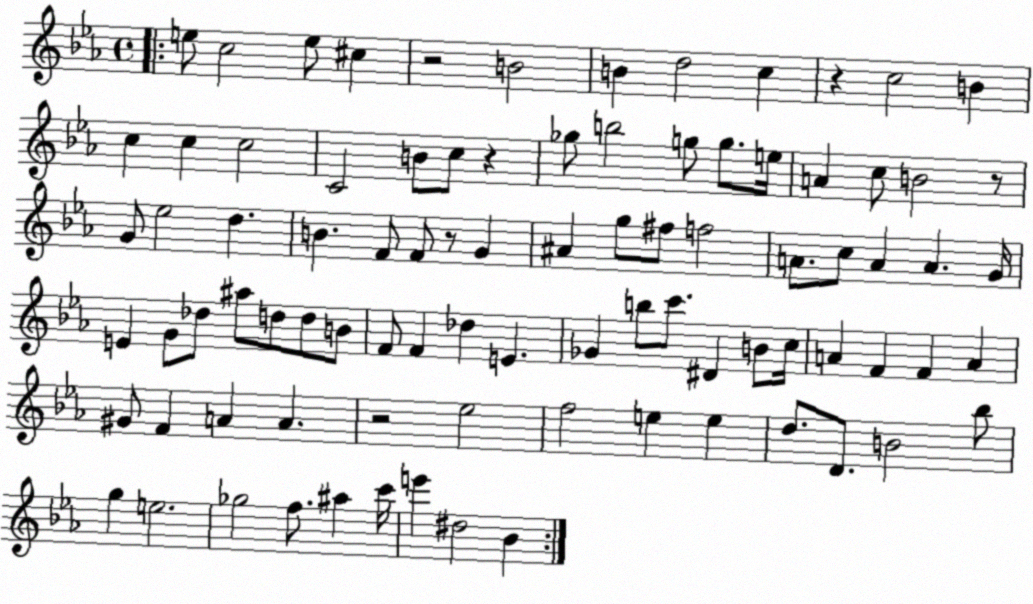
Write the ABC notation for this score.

X:1
T:
M:C
L:1/8
K:Eb
|: =e c4 =e ^c2 | z4 =B4 | =B2 d4 c2 | z2 c4 =B2 |
c2 c2 c4 | C4 =B c z2 | _g =b4 =g =g3/2 =e/2 | =A2 c =B4 z |
G e4 d3 | =B3 F F z G2 | ^A2 g ^f =f4 | =A3/2 c =A2 =A3 G/2 |
=E2 G _d ^a =d =d =B | F F2 _d2 =E3 | _G2 =b c'3/2 ^D2 =B c/2 | =A2 F2 F2 =A2 |
^G F2 =A2 =A3 | z4 e4 | f4 =e2 =e2 | d3/2 D3/2 =B4 _b |
g2 =e6 | _g4 f3/2 ^a2 c'/2 | =e'2 ^d4 B2 :|